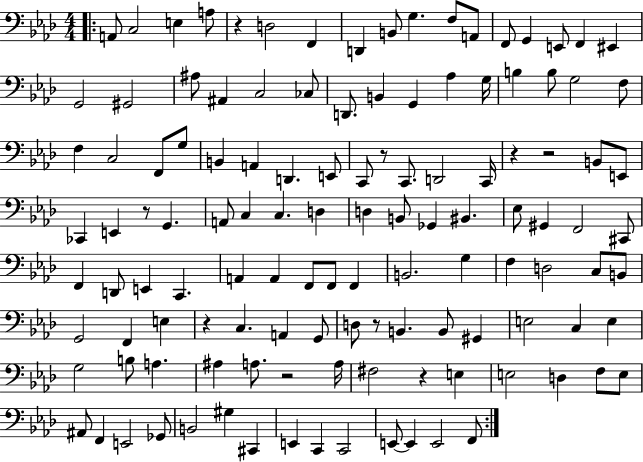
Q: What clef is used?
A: bass